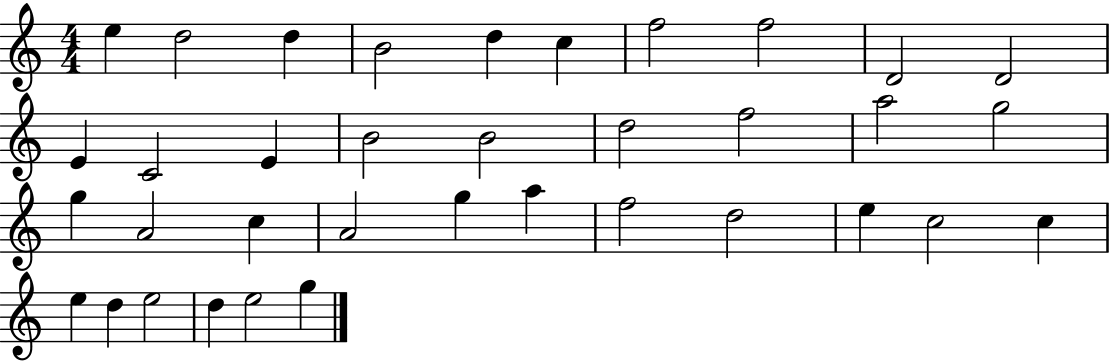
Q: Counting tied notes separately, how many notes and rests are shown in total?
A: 36